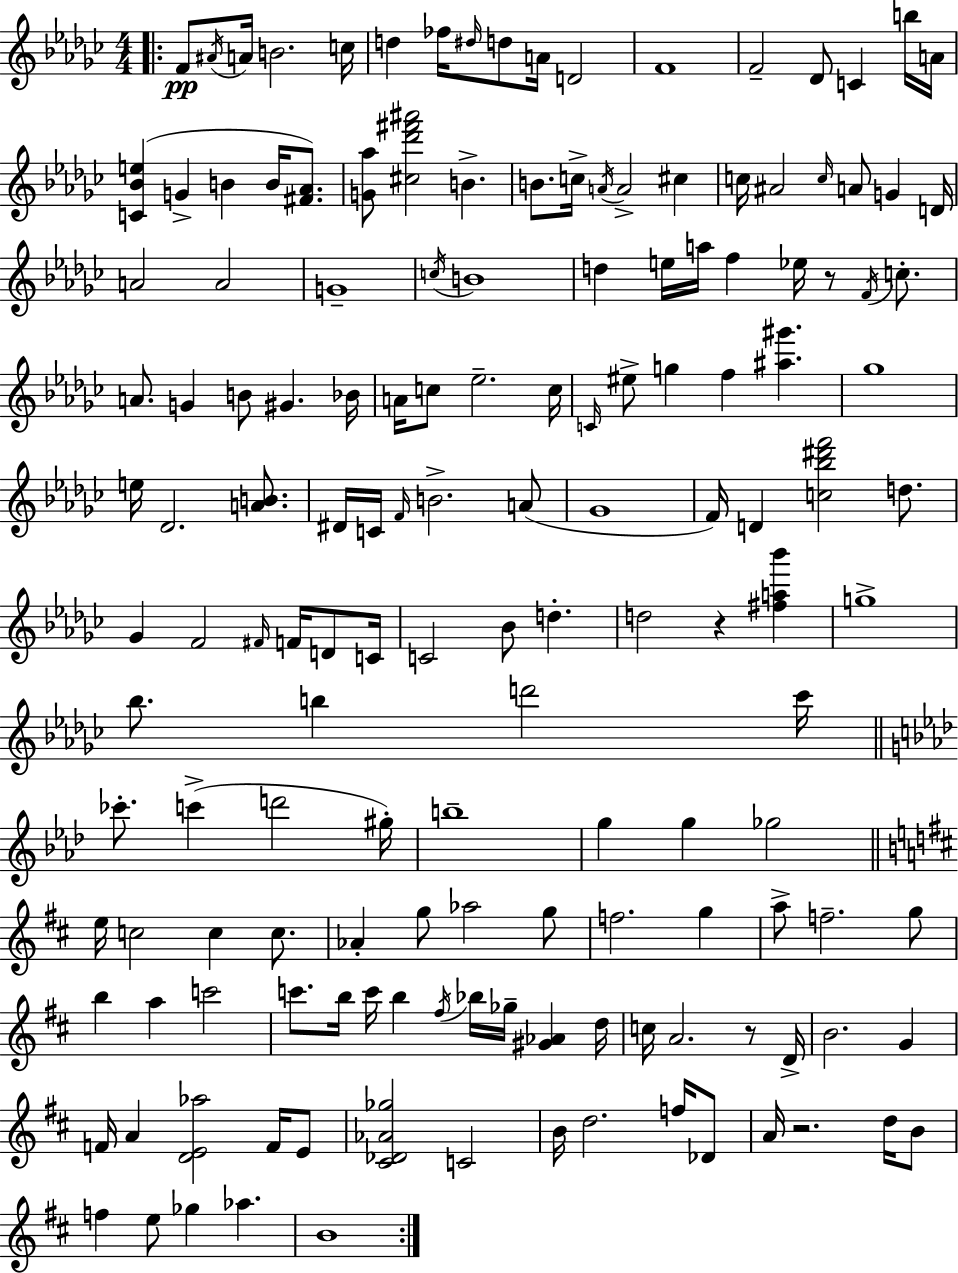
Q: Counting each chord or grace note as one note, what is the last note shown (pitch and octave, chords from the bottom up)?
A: B4